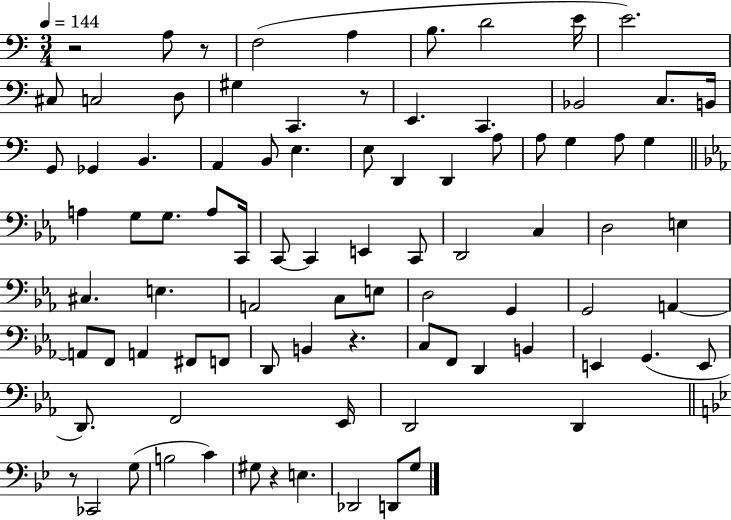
R/h A3/e R/e F3/h A3/q B3/e. D4/h E4/s E4/h. C#3/e C3/h D3/e G#3/q C2/q. R/e E2/q. C2/q. Bb2/h C3/e. B2/s G2/e Gb2/q B2/q. A2/q B2/e E3/q. E3/e D2/q D2/q A3/e A3/e G3/q A3/e G3/q A3/q G3/e G3/e. A3/e C2/s C2/e C2/q E2/q C2/e D2/h C3/q D3/h E3/q C#3/q. E3/q. A2/h C3/e E3/e D3/h G2/q G2/h A2/q A2/e F2/e A2/q F#2/e F2/e D2/e B2/q R/q. C3/e F2/e D2/q B2/q E2/q G2/q. E2/e D2/e. F2/h Eb2/s D2/h D2/q R/e Cb2/h G3/e B3/h C4/q G#3/e R/q E3/q. Db2/h D2/e G3/e